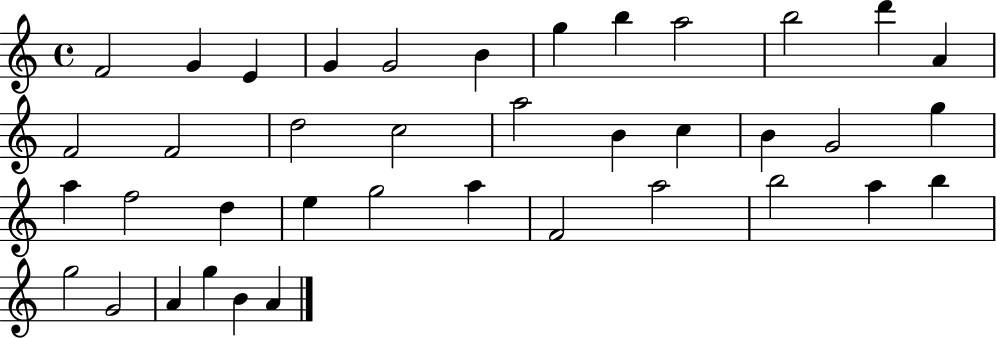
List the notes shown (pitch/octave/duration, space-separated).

F4/h G4/q E4/q G4/q G4/h B4/q G5/q B5/q A5/h B5/h D6/q A4/q F4/h F4/h D5/h C5/h A5/h B4/q C5/q B4/q G4/h G5/q A5/q F5/h D5/q E5/q G5/h A5/q F4/h A5/h B5/h A5/q B5/q G5/h G4/h A4/q G5/q B4/q A4/q